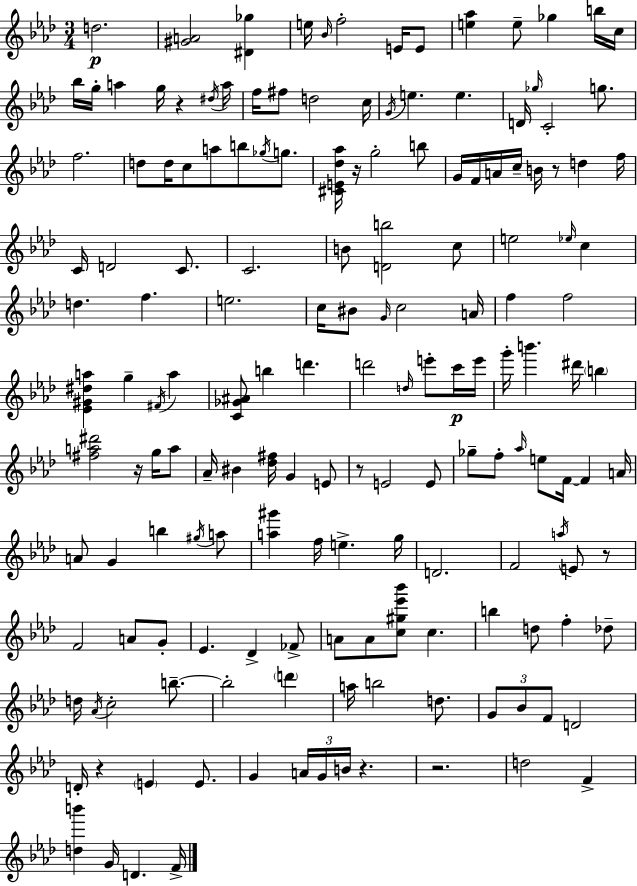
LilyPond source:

{
  \clef treble
  \numericTimeSignature
  \time 3/4
  \key f \minor
  d''2.\p | <gis' a'>2 <dis' ges''>4 | e''16 \grace { bes'16 } f''2-. e'16 e'8 | <e'' aes''>4 e''8-- ges''4 b''16 c''16 | \break bes''16 g''16-. a''4 g''16 r4 \acciaccatura { dis''16 } a''16 | f''16 fis''8 d''2 c''16 | \acciaccatura { g'16 } e''4. e''4. | d'16 \grace { ges''16 } c'2-. g''8. | \break f''2. | d''8 d''16 c''8 a''8 b''8 \acciaccatura { ges''16 } g''8. | <cis' e' des'' aes''>16 r16 g''2-. b''8 | g'16 f'16 a'16 c''16-- b'16 r8 d''4 f''16 | \break c'16 d'2 c'8. | c'2. | b'8 <d' b''>2 c''8 | e''2 \grace { ees''16 } c''4 | \break d''4. f''4. | e''2. | c''16 bis'8 \grace { g'16 } c''2 a'16 | f''4 f''2 | \break <ees' gis' dis'' a''>4 g''4-- \acciaccatura { fis'16 } a''4 | <c' ges' ais'>8 b''4 d'''4. | d'''2 \grace { d''16 } e'''8-. c'''16\p e'''16 | g'''16-. b'''4. dis'''16 \parenthesize b''4 | \break <fis'' a'' dis'''>2 r16 g''16 a''8 | aes'16-- bis'4 <des'' fis''>16 g'4 e'8 | r8 e'2 e'8 | ges''8-- f''8-. \grace { aes''16 } e''8 f'16~ f'4 a'16 | \break a'8 g'4 b''4 \acciaccatura { gis''16 } a''8 | <a'' gis'''>4 f''16 e''4.-> g''16 | d'2. | f'2 \acciaccatura { a''16 } e'8 r8 | \break f'2 a'8 g'8-. | ees'4. des'4-> fes'8-> | a'8 a'8 <c'' gis'' ees''' bes'''>8 c''4. | b''4 d''8 f''4-. des''8-- | \break d''16 \acciaccatura { aes'16 } c''2-. b''8.--~ | b''2-. \parenthesize d'''4 | a''16 b''2 d''8. | \tuplet 3/2 { g'8 bes'8 f'8 } d'2 | \break d'16-. r4 \parenthesize e'4 e'8. | g'4 \tuplet 3/2 { a'16 g'16 b'16 } r4. | r2. | d''2 f'4-> | \break <d'' b'''>4 g'16 d'4. f'16-> | \bar "|."
}